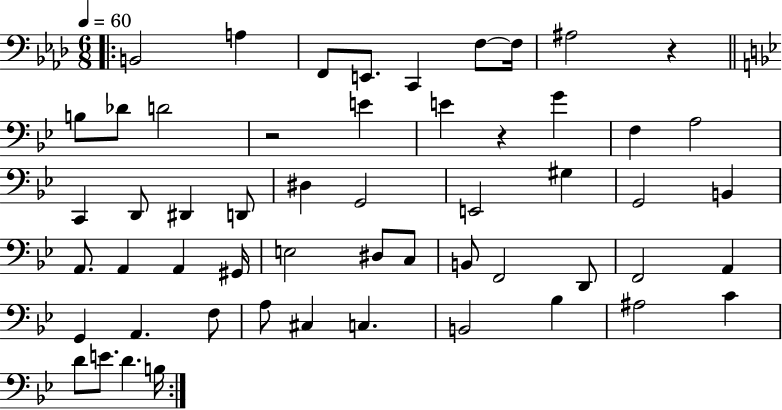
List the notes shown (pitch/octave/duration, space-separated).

B2/h A3/q F2/e E2/e. C2/q F3/e F3/s A#3/h R/q B3/e Db4/e D4/h R/h E4/q E4/q R/q G4/q F3/q A3/h C2/q D2/e D#2/q D2/e D#3/q G2/h E2/h G#3/q G2/h B2/q A2/e. A2/q A2/q G#2/s E3/h D#3/e C3/e B2/e F2/h D2/e F2/h A2/q G2/q A2/q. F3/e A3/e C#3/q C3/q. B2/h Bb3/q A#3/h C4/q D4/e E4/e. D4/q. B3/s